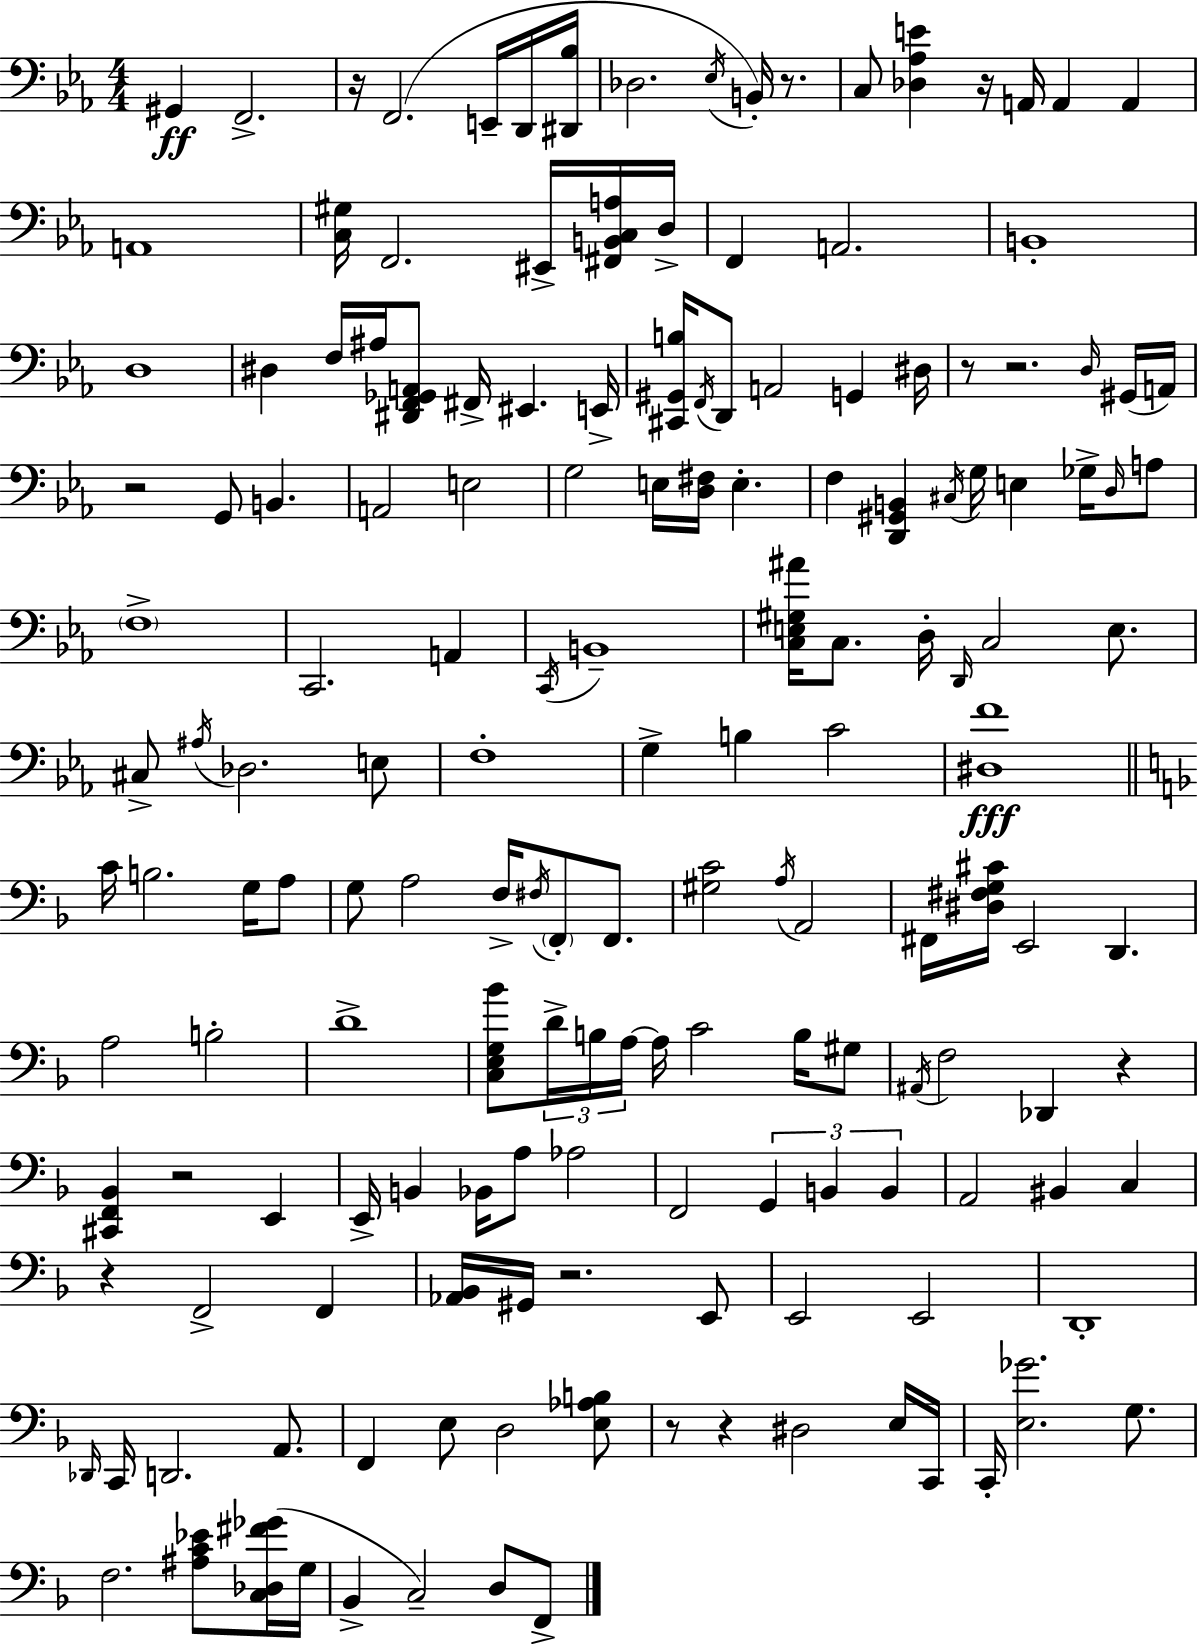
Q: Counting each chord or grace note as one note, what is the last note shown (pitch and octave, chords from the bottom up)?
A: F2